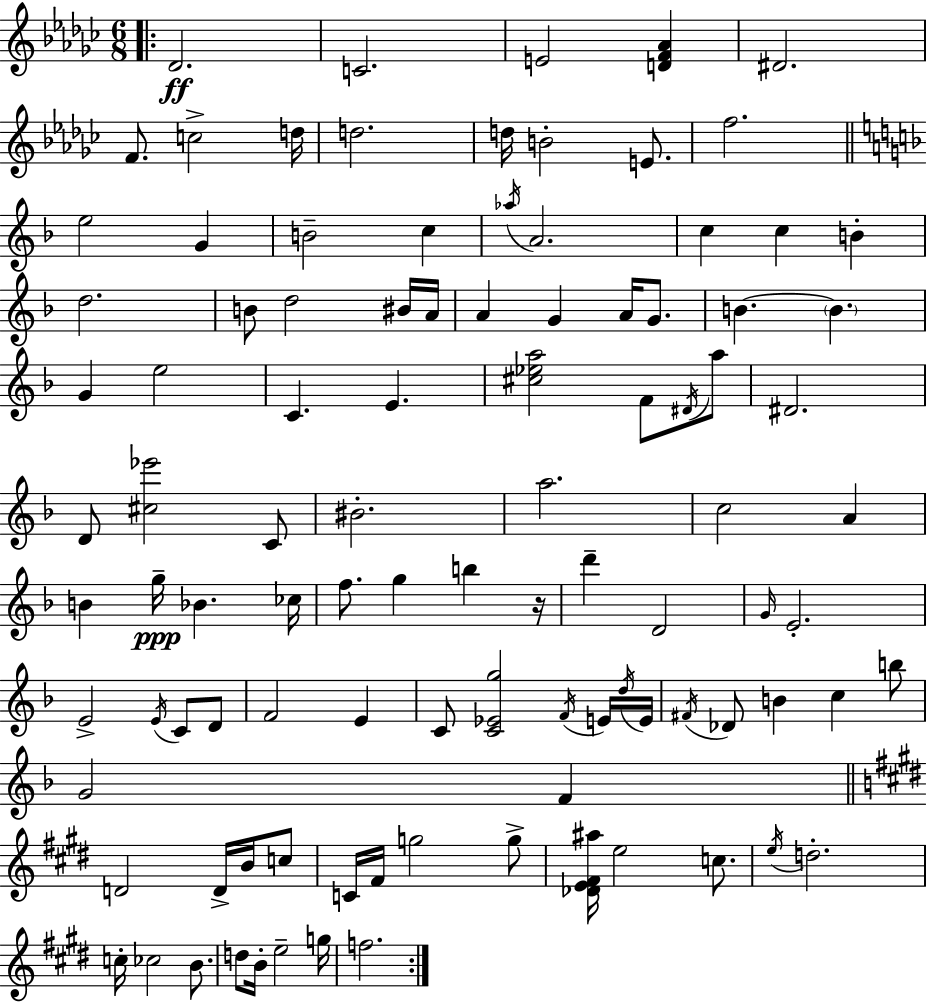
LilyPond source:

{
  \clef treble
  \numericTimeSignature
  \time 6/8
  \key ees \minor
  \repeat volta 2 { \bar ".|:" des'2.\ff | c'2. | e'2 <d' f' aes'>4 | dis'2. | \break f'8. c''2-> d''16 | d''2. | d''16 b'2-. e'8. | f''2. | \break \bar "||" \break \key f \major e''2 g'4 | b'2-- c''4 | \acciaccatura { aes''16 } a'2. | c''4 c''4 b'4-. | \break d''2. | b'8 d''2 bis'16 a'16 | a'4 g'4 a'16 g'8. | b'4.~ \parenthesize b'4. | \break g'4 e''2 | c'4. e'4. | <cis'' ees'' a''>2 f'8 \acciaccatura { dis'16 } a''8 | dis'2. | \break d'8 <cis'' ees'''>2 c'8 | bis'2.-. | a''2. | c''2 a'4 | \break b'4 g''16--\ppp bes'4. ces''16 | f''8. g''4 b''4 r16 | d'''4-- d'2 | \grace { g'16 } e'2.-. | \break e'2-> \acciaccatura { e'16 } c'8 d'8 | f'2 e'4 | c'8 <c' ees' g''>2 \acciaccatura { f'16 } e'16 \acciaccatura { d''16 } e'16 | \acciaccatura { fis'16 } des'8 b'4 c''4 b''8 | \break g'2 f'4 | \bar "||" \break \key e \major d'2 d'16-> b'16 c''8 | c'16 fis'16 g''2 g''8-> | <des' e' fis' ais''>16 e''2 c''8. | \acciaccatura { e''16 } d''2.-. | \break c''16-. ces''2 b'8. | d''8 b'16-. e''2-- g''16 | f''2. | }
}